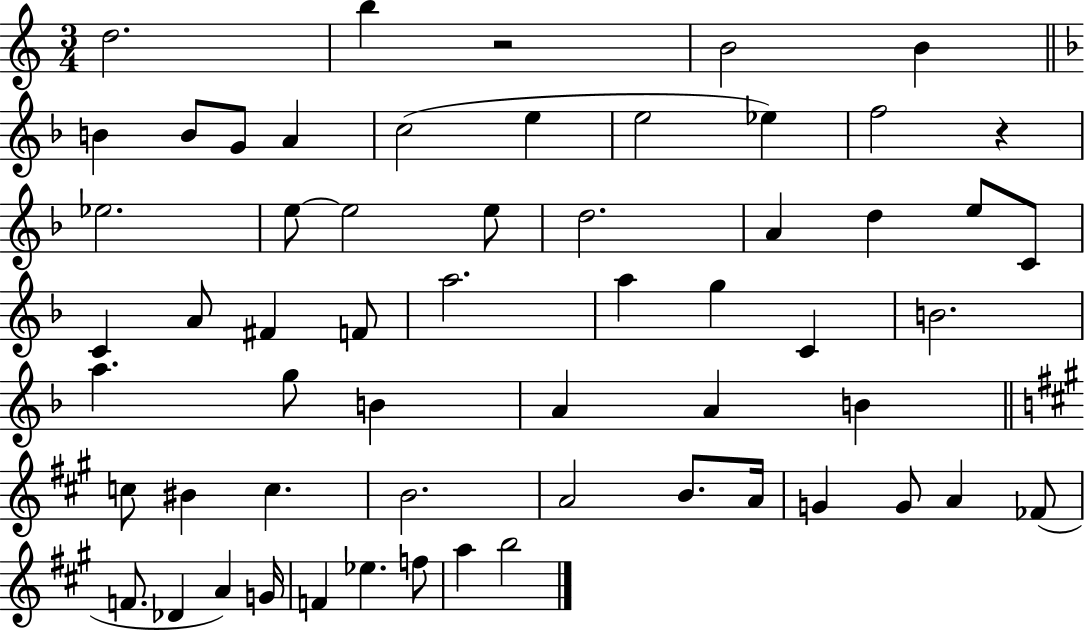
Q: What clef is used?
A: treble